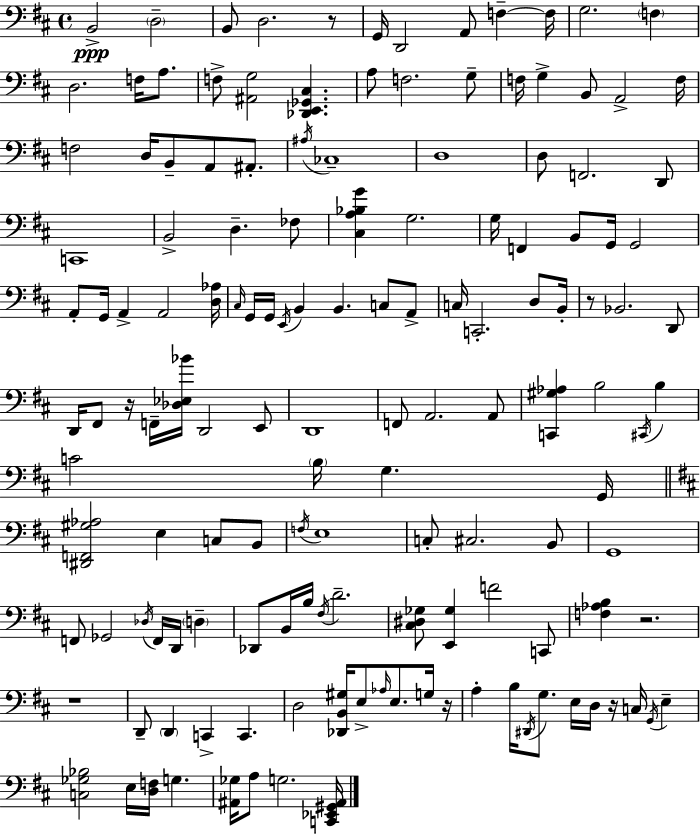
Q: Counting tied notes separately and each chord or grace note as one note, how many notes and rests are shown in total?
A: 144